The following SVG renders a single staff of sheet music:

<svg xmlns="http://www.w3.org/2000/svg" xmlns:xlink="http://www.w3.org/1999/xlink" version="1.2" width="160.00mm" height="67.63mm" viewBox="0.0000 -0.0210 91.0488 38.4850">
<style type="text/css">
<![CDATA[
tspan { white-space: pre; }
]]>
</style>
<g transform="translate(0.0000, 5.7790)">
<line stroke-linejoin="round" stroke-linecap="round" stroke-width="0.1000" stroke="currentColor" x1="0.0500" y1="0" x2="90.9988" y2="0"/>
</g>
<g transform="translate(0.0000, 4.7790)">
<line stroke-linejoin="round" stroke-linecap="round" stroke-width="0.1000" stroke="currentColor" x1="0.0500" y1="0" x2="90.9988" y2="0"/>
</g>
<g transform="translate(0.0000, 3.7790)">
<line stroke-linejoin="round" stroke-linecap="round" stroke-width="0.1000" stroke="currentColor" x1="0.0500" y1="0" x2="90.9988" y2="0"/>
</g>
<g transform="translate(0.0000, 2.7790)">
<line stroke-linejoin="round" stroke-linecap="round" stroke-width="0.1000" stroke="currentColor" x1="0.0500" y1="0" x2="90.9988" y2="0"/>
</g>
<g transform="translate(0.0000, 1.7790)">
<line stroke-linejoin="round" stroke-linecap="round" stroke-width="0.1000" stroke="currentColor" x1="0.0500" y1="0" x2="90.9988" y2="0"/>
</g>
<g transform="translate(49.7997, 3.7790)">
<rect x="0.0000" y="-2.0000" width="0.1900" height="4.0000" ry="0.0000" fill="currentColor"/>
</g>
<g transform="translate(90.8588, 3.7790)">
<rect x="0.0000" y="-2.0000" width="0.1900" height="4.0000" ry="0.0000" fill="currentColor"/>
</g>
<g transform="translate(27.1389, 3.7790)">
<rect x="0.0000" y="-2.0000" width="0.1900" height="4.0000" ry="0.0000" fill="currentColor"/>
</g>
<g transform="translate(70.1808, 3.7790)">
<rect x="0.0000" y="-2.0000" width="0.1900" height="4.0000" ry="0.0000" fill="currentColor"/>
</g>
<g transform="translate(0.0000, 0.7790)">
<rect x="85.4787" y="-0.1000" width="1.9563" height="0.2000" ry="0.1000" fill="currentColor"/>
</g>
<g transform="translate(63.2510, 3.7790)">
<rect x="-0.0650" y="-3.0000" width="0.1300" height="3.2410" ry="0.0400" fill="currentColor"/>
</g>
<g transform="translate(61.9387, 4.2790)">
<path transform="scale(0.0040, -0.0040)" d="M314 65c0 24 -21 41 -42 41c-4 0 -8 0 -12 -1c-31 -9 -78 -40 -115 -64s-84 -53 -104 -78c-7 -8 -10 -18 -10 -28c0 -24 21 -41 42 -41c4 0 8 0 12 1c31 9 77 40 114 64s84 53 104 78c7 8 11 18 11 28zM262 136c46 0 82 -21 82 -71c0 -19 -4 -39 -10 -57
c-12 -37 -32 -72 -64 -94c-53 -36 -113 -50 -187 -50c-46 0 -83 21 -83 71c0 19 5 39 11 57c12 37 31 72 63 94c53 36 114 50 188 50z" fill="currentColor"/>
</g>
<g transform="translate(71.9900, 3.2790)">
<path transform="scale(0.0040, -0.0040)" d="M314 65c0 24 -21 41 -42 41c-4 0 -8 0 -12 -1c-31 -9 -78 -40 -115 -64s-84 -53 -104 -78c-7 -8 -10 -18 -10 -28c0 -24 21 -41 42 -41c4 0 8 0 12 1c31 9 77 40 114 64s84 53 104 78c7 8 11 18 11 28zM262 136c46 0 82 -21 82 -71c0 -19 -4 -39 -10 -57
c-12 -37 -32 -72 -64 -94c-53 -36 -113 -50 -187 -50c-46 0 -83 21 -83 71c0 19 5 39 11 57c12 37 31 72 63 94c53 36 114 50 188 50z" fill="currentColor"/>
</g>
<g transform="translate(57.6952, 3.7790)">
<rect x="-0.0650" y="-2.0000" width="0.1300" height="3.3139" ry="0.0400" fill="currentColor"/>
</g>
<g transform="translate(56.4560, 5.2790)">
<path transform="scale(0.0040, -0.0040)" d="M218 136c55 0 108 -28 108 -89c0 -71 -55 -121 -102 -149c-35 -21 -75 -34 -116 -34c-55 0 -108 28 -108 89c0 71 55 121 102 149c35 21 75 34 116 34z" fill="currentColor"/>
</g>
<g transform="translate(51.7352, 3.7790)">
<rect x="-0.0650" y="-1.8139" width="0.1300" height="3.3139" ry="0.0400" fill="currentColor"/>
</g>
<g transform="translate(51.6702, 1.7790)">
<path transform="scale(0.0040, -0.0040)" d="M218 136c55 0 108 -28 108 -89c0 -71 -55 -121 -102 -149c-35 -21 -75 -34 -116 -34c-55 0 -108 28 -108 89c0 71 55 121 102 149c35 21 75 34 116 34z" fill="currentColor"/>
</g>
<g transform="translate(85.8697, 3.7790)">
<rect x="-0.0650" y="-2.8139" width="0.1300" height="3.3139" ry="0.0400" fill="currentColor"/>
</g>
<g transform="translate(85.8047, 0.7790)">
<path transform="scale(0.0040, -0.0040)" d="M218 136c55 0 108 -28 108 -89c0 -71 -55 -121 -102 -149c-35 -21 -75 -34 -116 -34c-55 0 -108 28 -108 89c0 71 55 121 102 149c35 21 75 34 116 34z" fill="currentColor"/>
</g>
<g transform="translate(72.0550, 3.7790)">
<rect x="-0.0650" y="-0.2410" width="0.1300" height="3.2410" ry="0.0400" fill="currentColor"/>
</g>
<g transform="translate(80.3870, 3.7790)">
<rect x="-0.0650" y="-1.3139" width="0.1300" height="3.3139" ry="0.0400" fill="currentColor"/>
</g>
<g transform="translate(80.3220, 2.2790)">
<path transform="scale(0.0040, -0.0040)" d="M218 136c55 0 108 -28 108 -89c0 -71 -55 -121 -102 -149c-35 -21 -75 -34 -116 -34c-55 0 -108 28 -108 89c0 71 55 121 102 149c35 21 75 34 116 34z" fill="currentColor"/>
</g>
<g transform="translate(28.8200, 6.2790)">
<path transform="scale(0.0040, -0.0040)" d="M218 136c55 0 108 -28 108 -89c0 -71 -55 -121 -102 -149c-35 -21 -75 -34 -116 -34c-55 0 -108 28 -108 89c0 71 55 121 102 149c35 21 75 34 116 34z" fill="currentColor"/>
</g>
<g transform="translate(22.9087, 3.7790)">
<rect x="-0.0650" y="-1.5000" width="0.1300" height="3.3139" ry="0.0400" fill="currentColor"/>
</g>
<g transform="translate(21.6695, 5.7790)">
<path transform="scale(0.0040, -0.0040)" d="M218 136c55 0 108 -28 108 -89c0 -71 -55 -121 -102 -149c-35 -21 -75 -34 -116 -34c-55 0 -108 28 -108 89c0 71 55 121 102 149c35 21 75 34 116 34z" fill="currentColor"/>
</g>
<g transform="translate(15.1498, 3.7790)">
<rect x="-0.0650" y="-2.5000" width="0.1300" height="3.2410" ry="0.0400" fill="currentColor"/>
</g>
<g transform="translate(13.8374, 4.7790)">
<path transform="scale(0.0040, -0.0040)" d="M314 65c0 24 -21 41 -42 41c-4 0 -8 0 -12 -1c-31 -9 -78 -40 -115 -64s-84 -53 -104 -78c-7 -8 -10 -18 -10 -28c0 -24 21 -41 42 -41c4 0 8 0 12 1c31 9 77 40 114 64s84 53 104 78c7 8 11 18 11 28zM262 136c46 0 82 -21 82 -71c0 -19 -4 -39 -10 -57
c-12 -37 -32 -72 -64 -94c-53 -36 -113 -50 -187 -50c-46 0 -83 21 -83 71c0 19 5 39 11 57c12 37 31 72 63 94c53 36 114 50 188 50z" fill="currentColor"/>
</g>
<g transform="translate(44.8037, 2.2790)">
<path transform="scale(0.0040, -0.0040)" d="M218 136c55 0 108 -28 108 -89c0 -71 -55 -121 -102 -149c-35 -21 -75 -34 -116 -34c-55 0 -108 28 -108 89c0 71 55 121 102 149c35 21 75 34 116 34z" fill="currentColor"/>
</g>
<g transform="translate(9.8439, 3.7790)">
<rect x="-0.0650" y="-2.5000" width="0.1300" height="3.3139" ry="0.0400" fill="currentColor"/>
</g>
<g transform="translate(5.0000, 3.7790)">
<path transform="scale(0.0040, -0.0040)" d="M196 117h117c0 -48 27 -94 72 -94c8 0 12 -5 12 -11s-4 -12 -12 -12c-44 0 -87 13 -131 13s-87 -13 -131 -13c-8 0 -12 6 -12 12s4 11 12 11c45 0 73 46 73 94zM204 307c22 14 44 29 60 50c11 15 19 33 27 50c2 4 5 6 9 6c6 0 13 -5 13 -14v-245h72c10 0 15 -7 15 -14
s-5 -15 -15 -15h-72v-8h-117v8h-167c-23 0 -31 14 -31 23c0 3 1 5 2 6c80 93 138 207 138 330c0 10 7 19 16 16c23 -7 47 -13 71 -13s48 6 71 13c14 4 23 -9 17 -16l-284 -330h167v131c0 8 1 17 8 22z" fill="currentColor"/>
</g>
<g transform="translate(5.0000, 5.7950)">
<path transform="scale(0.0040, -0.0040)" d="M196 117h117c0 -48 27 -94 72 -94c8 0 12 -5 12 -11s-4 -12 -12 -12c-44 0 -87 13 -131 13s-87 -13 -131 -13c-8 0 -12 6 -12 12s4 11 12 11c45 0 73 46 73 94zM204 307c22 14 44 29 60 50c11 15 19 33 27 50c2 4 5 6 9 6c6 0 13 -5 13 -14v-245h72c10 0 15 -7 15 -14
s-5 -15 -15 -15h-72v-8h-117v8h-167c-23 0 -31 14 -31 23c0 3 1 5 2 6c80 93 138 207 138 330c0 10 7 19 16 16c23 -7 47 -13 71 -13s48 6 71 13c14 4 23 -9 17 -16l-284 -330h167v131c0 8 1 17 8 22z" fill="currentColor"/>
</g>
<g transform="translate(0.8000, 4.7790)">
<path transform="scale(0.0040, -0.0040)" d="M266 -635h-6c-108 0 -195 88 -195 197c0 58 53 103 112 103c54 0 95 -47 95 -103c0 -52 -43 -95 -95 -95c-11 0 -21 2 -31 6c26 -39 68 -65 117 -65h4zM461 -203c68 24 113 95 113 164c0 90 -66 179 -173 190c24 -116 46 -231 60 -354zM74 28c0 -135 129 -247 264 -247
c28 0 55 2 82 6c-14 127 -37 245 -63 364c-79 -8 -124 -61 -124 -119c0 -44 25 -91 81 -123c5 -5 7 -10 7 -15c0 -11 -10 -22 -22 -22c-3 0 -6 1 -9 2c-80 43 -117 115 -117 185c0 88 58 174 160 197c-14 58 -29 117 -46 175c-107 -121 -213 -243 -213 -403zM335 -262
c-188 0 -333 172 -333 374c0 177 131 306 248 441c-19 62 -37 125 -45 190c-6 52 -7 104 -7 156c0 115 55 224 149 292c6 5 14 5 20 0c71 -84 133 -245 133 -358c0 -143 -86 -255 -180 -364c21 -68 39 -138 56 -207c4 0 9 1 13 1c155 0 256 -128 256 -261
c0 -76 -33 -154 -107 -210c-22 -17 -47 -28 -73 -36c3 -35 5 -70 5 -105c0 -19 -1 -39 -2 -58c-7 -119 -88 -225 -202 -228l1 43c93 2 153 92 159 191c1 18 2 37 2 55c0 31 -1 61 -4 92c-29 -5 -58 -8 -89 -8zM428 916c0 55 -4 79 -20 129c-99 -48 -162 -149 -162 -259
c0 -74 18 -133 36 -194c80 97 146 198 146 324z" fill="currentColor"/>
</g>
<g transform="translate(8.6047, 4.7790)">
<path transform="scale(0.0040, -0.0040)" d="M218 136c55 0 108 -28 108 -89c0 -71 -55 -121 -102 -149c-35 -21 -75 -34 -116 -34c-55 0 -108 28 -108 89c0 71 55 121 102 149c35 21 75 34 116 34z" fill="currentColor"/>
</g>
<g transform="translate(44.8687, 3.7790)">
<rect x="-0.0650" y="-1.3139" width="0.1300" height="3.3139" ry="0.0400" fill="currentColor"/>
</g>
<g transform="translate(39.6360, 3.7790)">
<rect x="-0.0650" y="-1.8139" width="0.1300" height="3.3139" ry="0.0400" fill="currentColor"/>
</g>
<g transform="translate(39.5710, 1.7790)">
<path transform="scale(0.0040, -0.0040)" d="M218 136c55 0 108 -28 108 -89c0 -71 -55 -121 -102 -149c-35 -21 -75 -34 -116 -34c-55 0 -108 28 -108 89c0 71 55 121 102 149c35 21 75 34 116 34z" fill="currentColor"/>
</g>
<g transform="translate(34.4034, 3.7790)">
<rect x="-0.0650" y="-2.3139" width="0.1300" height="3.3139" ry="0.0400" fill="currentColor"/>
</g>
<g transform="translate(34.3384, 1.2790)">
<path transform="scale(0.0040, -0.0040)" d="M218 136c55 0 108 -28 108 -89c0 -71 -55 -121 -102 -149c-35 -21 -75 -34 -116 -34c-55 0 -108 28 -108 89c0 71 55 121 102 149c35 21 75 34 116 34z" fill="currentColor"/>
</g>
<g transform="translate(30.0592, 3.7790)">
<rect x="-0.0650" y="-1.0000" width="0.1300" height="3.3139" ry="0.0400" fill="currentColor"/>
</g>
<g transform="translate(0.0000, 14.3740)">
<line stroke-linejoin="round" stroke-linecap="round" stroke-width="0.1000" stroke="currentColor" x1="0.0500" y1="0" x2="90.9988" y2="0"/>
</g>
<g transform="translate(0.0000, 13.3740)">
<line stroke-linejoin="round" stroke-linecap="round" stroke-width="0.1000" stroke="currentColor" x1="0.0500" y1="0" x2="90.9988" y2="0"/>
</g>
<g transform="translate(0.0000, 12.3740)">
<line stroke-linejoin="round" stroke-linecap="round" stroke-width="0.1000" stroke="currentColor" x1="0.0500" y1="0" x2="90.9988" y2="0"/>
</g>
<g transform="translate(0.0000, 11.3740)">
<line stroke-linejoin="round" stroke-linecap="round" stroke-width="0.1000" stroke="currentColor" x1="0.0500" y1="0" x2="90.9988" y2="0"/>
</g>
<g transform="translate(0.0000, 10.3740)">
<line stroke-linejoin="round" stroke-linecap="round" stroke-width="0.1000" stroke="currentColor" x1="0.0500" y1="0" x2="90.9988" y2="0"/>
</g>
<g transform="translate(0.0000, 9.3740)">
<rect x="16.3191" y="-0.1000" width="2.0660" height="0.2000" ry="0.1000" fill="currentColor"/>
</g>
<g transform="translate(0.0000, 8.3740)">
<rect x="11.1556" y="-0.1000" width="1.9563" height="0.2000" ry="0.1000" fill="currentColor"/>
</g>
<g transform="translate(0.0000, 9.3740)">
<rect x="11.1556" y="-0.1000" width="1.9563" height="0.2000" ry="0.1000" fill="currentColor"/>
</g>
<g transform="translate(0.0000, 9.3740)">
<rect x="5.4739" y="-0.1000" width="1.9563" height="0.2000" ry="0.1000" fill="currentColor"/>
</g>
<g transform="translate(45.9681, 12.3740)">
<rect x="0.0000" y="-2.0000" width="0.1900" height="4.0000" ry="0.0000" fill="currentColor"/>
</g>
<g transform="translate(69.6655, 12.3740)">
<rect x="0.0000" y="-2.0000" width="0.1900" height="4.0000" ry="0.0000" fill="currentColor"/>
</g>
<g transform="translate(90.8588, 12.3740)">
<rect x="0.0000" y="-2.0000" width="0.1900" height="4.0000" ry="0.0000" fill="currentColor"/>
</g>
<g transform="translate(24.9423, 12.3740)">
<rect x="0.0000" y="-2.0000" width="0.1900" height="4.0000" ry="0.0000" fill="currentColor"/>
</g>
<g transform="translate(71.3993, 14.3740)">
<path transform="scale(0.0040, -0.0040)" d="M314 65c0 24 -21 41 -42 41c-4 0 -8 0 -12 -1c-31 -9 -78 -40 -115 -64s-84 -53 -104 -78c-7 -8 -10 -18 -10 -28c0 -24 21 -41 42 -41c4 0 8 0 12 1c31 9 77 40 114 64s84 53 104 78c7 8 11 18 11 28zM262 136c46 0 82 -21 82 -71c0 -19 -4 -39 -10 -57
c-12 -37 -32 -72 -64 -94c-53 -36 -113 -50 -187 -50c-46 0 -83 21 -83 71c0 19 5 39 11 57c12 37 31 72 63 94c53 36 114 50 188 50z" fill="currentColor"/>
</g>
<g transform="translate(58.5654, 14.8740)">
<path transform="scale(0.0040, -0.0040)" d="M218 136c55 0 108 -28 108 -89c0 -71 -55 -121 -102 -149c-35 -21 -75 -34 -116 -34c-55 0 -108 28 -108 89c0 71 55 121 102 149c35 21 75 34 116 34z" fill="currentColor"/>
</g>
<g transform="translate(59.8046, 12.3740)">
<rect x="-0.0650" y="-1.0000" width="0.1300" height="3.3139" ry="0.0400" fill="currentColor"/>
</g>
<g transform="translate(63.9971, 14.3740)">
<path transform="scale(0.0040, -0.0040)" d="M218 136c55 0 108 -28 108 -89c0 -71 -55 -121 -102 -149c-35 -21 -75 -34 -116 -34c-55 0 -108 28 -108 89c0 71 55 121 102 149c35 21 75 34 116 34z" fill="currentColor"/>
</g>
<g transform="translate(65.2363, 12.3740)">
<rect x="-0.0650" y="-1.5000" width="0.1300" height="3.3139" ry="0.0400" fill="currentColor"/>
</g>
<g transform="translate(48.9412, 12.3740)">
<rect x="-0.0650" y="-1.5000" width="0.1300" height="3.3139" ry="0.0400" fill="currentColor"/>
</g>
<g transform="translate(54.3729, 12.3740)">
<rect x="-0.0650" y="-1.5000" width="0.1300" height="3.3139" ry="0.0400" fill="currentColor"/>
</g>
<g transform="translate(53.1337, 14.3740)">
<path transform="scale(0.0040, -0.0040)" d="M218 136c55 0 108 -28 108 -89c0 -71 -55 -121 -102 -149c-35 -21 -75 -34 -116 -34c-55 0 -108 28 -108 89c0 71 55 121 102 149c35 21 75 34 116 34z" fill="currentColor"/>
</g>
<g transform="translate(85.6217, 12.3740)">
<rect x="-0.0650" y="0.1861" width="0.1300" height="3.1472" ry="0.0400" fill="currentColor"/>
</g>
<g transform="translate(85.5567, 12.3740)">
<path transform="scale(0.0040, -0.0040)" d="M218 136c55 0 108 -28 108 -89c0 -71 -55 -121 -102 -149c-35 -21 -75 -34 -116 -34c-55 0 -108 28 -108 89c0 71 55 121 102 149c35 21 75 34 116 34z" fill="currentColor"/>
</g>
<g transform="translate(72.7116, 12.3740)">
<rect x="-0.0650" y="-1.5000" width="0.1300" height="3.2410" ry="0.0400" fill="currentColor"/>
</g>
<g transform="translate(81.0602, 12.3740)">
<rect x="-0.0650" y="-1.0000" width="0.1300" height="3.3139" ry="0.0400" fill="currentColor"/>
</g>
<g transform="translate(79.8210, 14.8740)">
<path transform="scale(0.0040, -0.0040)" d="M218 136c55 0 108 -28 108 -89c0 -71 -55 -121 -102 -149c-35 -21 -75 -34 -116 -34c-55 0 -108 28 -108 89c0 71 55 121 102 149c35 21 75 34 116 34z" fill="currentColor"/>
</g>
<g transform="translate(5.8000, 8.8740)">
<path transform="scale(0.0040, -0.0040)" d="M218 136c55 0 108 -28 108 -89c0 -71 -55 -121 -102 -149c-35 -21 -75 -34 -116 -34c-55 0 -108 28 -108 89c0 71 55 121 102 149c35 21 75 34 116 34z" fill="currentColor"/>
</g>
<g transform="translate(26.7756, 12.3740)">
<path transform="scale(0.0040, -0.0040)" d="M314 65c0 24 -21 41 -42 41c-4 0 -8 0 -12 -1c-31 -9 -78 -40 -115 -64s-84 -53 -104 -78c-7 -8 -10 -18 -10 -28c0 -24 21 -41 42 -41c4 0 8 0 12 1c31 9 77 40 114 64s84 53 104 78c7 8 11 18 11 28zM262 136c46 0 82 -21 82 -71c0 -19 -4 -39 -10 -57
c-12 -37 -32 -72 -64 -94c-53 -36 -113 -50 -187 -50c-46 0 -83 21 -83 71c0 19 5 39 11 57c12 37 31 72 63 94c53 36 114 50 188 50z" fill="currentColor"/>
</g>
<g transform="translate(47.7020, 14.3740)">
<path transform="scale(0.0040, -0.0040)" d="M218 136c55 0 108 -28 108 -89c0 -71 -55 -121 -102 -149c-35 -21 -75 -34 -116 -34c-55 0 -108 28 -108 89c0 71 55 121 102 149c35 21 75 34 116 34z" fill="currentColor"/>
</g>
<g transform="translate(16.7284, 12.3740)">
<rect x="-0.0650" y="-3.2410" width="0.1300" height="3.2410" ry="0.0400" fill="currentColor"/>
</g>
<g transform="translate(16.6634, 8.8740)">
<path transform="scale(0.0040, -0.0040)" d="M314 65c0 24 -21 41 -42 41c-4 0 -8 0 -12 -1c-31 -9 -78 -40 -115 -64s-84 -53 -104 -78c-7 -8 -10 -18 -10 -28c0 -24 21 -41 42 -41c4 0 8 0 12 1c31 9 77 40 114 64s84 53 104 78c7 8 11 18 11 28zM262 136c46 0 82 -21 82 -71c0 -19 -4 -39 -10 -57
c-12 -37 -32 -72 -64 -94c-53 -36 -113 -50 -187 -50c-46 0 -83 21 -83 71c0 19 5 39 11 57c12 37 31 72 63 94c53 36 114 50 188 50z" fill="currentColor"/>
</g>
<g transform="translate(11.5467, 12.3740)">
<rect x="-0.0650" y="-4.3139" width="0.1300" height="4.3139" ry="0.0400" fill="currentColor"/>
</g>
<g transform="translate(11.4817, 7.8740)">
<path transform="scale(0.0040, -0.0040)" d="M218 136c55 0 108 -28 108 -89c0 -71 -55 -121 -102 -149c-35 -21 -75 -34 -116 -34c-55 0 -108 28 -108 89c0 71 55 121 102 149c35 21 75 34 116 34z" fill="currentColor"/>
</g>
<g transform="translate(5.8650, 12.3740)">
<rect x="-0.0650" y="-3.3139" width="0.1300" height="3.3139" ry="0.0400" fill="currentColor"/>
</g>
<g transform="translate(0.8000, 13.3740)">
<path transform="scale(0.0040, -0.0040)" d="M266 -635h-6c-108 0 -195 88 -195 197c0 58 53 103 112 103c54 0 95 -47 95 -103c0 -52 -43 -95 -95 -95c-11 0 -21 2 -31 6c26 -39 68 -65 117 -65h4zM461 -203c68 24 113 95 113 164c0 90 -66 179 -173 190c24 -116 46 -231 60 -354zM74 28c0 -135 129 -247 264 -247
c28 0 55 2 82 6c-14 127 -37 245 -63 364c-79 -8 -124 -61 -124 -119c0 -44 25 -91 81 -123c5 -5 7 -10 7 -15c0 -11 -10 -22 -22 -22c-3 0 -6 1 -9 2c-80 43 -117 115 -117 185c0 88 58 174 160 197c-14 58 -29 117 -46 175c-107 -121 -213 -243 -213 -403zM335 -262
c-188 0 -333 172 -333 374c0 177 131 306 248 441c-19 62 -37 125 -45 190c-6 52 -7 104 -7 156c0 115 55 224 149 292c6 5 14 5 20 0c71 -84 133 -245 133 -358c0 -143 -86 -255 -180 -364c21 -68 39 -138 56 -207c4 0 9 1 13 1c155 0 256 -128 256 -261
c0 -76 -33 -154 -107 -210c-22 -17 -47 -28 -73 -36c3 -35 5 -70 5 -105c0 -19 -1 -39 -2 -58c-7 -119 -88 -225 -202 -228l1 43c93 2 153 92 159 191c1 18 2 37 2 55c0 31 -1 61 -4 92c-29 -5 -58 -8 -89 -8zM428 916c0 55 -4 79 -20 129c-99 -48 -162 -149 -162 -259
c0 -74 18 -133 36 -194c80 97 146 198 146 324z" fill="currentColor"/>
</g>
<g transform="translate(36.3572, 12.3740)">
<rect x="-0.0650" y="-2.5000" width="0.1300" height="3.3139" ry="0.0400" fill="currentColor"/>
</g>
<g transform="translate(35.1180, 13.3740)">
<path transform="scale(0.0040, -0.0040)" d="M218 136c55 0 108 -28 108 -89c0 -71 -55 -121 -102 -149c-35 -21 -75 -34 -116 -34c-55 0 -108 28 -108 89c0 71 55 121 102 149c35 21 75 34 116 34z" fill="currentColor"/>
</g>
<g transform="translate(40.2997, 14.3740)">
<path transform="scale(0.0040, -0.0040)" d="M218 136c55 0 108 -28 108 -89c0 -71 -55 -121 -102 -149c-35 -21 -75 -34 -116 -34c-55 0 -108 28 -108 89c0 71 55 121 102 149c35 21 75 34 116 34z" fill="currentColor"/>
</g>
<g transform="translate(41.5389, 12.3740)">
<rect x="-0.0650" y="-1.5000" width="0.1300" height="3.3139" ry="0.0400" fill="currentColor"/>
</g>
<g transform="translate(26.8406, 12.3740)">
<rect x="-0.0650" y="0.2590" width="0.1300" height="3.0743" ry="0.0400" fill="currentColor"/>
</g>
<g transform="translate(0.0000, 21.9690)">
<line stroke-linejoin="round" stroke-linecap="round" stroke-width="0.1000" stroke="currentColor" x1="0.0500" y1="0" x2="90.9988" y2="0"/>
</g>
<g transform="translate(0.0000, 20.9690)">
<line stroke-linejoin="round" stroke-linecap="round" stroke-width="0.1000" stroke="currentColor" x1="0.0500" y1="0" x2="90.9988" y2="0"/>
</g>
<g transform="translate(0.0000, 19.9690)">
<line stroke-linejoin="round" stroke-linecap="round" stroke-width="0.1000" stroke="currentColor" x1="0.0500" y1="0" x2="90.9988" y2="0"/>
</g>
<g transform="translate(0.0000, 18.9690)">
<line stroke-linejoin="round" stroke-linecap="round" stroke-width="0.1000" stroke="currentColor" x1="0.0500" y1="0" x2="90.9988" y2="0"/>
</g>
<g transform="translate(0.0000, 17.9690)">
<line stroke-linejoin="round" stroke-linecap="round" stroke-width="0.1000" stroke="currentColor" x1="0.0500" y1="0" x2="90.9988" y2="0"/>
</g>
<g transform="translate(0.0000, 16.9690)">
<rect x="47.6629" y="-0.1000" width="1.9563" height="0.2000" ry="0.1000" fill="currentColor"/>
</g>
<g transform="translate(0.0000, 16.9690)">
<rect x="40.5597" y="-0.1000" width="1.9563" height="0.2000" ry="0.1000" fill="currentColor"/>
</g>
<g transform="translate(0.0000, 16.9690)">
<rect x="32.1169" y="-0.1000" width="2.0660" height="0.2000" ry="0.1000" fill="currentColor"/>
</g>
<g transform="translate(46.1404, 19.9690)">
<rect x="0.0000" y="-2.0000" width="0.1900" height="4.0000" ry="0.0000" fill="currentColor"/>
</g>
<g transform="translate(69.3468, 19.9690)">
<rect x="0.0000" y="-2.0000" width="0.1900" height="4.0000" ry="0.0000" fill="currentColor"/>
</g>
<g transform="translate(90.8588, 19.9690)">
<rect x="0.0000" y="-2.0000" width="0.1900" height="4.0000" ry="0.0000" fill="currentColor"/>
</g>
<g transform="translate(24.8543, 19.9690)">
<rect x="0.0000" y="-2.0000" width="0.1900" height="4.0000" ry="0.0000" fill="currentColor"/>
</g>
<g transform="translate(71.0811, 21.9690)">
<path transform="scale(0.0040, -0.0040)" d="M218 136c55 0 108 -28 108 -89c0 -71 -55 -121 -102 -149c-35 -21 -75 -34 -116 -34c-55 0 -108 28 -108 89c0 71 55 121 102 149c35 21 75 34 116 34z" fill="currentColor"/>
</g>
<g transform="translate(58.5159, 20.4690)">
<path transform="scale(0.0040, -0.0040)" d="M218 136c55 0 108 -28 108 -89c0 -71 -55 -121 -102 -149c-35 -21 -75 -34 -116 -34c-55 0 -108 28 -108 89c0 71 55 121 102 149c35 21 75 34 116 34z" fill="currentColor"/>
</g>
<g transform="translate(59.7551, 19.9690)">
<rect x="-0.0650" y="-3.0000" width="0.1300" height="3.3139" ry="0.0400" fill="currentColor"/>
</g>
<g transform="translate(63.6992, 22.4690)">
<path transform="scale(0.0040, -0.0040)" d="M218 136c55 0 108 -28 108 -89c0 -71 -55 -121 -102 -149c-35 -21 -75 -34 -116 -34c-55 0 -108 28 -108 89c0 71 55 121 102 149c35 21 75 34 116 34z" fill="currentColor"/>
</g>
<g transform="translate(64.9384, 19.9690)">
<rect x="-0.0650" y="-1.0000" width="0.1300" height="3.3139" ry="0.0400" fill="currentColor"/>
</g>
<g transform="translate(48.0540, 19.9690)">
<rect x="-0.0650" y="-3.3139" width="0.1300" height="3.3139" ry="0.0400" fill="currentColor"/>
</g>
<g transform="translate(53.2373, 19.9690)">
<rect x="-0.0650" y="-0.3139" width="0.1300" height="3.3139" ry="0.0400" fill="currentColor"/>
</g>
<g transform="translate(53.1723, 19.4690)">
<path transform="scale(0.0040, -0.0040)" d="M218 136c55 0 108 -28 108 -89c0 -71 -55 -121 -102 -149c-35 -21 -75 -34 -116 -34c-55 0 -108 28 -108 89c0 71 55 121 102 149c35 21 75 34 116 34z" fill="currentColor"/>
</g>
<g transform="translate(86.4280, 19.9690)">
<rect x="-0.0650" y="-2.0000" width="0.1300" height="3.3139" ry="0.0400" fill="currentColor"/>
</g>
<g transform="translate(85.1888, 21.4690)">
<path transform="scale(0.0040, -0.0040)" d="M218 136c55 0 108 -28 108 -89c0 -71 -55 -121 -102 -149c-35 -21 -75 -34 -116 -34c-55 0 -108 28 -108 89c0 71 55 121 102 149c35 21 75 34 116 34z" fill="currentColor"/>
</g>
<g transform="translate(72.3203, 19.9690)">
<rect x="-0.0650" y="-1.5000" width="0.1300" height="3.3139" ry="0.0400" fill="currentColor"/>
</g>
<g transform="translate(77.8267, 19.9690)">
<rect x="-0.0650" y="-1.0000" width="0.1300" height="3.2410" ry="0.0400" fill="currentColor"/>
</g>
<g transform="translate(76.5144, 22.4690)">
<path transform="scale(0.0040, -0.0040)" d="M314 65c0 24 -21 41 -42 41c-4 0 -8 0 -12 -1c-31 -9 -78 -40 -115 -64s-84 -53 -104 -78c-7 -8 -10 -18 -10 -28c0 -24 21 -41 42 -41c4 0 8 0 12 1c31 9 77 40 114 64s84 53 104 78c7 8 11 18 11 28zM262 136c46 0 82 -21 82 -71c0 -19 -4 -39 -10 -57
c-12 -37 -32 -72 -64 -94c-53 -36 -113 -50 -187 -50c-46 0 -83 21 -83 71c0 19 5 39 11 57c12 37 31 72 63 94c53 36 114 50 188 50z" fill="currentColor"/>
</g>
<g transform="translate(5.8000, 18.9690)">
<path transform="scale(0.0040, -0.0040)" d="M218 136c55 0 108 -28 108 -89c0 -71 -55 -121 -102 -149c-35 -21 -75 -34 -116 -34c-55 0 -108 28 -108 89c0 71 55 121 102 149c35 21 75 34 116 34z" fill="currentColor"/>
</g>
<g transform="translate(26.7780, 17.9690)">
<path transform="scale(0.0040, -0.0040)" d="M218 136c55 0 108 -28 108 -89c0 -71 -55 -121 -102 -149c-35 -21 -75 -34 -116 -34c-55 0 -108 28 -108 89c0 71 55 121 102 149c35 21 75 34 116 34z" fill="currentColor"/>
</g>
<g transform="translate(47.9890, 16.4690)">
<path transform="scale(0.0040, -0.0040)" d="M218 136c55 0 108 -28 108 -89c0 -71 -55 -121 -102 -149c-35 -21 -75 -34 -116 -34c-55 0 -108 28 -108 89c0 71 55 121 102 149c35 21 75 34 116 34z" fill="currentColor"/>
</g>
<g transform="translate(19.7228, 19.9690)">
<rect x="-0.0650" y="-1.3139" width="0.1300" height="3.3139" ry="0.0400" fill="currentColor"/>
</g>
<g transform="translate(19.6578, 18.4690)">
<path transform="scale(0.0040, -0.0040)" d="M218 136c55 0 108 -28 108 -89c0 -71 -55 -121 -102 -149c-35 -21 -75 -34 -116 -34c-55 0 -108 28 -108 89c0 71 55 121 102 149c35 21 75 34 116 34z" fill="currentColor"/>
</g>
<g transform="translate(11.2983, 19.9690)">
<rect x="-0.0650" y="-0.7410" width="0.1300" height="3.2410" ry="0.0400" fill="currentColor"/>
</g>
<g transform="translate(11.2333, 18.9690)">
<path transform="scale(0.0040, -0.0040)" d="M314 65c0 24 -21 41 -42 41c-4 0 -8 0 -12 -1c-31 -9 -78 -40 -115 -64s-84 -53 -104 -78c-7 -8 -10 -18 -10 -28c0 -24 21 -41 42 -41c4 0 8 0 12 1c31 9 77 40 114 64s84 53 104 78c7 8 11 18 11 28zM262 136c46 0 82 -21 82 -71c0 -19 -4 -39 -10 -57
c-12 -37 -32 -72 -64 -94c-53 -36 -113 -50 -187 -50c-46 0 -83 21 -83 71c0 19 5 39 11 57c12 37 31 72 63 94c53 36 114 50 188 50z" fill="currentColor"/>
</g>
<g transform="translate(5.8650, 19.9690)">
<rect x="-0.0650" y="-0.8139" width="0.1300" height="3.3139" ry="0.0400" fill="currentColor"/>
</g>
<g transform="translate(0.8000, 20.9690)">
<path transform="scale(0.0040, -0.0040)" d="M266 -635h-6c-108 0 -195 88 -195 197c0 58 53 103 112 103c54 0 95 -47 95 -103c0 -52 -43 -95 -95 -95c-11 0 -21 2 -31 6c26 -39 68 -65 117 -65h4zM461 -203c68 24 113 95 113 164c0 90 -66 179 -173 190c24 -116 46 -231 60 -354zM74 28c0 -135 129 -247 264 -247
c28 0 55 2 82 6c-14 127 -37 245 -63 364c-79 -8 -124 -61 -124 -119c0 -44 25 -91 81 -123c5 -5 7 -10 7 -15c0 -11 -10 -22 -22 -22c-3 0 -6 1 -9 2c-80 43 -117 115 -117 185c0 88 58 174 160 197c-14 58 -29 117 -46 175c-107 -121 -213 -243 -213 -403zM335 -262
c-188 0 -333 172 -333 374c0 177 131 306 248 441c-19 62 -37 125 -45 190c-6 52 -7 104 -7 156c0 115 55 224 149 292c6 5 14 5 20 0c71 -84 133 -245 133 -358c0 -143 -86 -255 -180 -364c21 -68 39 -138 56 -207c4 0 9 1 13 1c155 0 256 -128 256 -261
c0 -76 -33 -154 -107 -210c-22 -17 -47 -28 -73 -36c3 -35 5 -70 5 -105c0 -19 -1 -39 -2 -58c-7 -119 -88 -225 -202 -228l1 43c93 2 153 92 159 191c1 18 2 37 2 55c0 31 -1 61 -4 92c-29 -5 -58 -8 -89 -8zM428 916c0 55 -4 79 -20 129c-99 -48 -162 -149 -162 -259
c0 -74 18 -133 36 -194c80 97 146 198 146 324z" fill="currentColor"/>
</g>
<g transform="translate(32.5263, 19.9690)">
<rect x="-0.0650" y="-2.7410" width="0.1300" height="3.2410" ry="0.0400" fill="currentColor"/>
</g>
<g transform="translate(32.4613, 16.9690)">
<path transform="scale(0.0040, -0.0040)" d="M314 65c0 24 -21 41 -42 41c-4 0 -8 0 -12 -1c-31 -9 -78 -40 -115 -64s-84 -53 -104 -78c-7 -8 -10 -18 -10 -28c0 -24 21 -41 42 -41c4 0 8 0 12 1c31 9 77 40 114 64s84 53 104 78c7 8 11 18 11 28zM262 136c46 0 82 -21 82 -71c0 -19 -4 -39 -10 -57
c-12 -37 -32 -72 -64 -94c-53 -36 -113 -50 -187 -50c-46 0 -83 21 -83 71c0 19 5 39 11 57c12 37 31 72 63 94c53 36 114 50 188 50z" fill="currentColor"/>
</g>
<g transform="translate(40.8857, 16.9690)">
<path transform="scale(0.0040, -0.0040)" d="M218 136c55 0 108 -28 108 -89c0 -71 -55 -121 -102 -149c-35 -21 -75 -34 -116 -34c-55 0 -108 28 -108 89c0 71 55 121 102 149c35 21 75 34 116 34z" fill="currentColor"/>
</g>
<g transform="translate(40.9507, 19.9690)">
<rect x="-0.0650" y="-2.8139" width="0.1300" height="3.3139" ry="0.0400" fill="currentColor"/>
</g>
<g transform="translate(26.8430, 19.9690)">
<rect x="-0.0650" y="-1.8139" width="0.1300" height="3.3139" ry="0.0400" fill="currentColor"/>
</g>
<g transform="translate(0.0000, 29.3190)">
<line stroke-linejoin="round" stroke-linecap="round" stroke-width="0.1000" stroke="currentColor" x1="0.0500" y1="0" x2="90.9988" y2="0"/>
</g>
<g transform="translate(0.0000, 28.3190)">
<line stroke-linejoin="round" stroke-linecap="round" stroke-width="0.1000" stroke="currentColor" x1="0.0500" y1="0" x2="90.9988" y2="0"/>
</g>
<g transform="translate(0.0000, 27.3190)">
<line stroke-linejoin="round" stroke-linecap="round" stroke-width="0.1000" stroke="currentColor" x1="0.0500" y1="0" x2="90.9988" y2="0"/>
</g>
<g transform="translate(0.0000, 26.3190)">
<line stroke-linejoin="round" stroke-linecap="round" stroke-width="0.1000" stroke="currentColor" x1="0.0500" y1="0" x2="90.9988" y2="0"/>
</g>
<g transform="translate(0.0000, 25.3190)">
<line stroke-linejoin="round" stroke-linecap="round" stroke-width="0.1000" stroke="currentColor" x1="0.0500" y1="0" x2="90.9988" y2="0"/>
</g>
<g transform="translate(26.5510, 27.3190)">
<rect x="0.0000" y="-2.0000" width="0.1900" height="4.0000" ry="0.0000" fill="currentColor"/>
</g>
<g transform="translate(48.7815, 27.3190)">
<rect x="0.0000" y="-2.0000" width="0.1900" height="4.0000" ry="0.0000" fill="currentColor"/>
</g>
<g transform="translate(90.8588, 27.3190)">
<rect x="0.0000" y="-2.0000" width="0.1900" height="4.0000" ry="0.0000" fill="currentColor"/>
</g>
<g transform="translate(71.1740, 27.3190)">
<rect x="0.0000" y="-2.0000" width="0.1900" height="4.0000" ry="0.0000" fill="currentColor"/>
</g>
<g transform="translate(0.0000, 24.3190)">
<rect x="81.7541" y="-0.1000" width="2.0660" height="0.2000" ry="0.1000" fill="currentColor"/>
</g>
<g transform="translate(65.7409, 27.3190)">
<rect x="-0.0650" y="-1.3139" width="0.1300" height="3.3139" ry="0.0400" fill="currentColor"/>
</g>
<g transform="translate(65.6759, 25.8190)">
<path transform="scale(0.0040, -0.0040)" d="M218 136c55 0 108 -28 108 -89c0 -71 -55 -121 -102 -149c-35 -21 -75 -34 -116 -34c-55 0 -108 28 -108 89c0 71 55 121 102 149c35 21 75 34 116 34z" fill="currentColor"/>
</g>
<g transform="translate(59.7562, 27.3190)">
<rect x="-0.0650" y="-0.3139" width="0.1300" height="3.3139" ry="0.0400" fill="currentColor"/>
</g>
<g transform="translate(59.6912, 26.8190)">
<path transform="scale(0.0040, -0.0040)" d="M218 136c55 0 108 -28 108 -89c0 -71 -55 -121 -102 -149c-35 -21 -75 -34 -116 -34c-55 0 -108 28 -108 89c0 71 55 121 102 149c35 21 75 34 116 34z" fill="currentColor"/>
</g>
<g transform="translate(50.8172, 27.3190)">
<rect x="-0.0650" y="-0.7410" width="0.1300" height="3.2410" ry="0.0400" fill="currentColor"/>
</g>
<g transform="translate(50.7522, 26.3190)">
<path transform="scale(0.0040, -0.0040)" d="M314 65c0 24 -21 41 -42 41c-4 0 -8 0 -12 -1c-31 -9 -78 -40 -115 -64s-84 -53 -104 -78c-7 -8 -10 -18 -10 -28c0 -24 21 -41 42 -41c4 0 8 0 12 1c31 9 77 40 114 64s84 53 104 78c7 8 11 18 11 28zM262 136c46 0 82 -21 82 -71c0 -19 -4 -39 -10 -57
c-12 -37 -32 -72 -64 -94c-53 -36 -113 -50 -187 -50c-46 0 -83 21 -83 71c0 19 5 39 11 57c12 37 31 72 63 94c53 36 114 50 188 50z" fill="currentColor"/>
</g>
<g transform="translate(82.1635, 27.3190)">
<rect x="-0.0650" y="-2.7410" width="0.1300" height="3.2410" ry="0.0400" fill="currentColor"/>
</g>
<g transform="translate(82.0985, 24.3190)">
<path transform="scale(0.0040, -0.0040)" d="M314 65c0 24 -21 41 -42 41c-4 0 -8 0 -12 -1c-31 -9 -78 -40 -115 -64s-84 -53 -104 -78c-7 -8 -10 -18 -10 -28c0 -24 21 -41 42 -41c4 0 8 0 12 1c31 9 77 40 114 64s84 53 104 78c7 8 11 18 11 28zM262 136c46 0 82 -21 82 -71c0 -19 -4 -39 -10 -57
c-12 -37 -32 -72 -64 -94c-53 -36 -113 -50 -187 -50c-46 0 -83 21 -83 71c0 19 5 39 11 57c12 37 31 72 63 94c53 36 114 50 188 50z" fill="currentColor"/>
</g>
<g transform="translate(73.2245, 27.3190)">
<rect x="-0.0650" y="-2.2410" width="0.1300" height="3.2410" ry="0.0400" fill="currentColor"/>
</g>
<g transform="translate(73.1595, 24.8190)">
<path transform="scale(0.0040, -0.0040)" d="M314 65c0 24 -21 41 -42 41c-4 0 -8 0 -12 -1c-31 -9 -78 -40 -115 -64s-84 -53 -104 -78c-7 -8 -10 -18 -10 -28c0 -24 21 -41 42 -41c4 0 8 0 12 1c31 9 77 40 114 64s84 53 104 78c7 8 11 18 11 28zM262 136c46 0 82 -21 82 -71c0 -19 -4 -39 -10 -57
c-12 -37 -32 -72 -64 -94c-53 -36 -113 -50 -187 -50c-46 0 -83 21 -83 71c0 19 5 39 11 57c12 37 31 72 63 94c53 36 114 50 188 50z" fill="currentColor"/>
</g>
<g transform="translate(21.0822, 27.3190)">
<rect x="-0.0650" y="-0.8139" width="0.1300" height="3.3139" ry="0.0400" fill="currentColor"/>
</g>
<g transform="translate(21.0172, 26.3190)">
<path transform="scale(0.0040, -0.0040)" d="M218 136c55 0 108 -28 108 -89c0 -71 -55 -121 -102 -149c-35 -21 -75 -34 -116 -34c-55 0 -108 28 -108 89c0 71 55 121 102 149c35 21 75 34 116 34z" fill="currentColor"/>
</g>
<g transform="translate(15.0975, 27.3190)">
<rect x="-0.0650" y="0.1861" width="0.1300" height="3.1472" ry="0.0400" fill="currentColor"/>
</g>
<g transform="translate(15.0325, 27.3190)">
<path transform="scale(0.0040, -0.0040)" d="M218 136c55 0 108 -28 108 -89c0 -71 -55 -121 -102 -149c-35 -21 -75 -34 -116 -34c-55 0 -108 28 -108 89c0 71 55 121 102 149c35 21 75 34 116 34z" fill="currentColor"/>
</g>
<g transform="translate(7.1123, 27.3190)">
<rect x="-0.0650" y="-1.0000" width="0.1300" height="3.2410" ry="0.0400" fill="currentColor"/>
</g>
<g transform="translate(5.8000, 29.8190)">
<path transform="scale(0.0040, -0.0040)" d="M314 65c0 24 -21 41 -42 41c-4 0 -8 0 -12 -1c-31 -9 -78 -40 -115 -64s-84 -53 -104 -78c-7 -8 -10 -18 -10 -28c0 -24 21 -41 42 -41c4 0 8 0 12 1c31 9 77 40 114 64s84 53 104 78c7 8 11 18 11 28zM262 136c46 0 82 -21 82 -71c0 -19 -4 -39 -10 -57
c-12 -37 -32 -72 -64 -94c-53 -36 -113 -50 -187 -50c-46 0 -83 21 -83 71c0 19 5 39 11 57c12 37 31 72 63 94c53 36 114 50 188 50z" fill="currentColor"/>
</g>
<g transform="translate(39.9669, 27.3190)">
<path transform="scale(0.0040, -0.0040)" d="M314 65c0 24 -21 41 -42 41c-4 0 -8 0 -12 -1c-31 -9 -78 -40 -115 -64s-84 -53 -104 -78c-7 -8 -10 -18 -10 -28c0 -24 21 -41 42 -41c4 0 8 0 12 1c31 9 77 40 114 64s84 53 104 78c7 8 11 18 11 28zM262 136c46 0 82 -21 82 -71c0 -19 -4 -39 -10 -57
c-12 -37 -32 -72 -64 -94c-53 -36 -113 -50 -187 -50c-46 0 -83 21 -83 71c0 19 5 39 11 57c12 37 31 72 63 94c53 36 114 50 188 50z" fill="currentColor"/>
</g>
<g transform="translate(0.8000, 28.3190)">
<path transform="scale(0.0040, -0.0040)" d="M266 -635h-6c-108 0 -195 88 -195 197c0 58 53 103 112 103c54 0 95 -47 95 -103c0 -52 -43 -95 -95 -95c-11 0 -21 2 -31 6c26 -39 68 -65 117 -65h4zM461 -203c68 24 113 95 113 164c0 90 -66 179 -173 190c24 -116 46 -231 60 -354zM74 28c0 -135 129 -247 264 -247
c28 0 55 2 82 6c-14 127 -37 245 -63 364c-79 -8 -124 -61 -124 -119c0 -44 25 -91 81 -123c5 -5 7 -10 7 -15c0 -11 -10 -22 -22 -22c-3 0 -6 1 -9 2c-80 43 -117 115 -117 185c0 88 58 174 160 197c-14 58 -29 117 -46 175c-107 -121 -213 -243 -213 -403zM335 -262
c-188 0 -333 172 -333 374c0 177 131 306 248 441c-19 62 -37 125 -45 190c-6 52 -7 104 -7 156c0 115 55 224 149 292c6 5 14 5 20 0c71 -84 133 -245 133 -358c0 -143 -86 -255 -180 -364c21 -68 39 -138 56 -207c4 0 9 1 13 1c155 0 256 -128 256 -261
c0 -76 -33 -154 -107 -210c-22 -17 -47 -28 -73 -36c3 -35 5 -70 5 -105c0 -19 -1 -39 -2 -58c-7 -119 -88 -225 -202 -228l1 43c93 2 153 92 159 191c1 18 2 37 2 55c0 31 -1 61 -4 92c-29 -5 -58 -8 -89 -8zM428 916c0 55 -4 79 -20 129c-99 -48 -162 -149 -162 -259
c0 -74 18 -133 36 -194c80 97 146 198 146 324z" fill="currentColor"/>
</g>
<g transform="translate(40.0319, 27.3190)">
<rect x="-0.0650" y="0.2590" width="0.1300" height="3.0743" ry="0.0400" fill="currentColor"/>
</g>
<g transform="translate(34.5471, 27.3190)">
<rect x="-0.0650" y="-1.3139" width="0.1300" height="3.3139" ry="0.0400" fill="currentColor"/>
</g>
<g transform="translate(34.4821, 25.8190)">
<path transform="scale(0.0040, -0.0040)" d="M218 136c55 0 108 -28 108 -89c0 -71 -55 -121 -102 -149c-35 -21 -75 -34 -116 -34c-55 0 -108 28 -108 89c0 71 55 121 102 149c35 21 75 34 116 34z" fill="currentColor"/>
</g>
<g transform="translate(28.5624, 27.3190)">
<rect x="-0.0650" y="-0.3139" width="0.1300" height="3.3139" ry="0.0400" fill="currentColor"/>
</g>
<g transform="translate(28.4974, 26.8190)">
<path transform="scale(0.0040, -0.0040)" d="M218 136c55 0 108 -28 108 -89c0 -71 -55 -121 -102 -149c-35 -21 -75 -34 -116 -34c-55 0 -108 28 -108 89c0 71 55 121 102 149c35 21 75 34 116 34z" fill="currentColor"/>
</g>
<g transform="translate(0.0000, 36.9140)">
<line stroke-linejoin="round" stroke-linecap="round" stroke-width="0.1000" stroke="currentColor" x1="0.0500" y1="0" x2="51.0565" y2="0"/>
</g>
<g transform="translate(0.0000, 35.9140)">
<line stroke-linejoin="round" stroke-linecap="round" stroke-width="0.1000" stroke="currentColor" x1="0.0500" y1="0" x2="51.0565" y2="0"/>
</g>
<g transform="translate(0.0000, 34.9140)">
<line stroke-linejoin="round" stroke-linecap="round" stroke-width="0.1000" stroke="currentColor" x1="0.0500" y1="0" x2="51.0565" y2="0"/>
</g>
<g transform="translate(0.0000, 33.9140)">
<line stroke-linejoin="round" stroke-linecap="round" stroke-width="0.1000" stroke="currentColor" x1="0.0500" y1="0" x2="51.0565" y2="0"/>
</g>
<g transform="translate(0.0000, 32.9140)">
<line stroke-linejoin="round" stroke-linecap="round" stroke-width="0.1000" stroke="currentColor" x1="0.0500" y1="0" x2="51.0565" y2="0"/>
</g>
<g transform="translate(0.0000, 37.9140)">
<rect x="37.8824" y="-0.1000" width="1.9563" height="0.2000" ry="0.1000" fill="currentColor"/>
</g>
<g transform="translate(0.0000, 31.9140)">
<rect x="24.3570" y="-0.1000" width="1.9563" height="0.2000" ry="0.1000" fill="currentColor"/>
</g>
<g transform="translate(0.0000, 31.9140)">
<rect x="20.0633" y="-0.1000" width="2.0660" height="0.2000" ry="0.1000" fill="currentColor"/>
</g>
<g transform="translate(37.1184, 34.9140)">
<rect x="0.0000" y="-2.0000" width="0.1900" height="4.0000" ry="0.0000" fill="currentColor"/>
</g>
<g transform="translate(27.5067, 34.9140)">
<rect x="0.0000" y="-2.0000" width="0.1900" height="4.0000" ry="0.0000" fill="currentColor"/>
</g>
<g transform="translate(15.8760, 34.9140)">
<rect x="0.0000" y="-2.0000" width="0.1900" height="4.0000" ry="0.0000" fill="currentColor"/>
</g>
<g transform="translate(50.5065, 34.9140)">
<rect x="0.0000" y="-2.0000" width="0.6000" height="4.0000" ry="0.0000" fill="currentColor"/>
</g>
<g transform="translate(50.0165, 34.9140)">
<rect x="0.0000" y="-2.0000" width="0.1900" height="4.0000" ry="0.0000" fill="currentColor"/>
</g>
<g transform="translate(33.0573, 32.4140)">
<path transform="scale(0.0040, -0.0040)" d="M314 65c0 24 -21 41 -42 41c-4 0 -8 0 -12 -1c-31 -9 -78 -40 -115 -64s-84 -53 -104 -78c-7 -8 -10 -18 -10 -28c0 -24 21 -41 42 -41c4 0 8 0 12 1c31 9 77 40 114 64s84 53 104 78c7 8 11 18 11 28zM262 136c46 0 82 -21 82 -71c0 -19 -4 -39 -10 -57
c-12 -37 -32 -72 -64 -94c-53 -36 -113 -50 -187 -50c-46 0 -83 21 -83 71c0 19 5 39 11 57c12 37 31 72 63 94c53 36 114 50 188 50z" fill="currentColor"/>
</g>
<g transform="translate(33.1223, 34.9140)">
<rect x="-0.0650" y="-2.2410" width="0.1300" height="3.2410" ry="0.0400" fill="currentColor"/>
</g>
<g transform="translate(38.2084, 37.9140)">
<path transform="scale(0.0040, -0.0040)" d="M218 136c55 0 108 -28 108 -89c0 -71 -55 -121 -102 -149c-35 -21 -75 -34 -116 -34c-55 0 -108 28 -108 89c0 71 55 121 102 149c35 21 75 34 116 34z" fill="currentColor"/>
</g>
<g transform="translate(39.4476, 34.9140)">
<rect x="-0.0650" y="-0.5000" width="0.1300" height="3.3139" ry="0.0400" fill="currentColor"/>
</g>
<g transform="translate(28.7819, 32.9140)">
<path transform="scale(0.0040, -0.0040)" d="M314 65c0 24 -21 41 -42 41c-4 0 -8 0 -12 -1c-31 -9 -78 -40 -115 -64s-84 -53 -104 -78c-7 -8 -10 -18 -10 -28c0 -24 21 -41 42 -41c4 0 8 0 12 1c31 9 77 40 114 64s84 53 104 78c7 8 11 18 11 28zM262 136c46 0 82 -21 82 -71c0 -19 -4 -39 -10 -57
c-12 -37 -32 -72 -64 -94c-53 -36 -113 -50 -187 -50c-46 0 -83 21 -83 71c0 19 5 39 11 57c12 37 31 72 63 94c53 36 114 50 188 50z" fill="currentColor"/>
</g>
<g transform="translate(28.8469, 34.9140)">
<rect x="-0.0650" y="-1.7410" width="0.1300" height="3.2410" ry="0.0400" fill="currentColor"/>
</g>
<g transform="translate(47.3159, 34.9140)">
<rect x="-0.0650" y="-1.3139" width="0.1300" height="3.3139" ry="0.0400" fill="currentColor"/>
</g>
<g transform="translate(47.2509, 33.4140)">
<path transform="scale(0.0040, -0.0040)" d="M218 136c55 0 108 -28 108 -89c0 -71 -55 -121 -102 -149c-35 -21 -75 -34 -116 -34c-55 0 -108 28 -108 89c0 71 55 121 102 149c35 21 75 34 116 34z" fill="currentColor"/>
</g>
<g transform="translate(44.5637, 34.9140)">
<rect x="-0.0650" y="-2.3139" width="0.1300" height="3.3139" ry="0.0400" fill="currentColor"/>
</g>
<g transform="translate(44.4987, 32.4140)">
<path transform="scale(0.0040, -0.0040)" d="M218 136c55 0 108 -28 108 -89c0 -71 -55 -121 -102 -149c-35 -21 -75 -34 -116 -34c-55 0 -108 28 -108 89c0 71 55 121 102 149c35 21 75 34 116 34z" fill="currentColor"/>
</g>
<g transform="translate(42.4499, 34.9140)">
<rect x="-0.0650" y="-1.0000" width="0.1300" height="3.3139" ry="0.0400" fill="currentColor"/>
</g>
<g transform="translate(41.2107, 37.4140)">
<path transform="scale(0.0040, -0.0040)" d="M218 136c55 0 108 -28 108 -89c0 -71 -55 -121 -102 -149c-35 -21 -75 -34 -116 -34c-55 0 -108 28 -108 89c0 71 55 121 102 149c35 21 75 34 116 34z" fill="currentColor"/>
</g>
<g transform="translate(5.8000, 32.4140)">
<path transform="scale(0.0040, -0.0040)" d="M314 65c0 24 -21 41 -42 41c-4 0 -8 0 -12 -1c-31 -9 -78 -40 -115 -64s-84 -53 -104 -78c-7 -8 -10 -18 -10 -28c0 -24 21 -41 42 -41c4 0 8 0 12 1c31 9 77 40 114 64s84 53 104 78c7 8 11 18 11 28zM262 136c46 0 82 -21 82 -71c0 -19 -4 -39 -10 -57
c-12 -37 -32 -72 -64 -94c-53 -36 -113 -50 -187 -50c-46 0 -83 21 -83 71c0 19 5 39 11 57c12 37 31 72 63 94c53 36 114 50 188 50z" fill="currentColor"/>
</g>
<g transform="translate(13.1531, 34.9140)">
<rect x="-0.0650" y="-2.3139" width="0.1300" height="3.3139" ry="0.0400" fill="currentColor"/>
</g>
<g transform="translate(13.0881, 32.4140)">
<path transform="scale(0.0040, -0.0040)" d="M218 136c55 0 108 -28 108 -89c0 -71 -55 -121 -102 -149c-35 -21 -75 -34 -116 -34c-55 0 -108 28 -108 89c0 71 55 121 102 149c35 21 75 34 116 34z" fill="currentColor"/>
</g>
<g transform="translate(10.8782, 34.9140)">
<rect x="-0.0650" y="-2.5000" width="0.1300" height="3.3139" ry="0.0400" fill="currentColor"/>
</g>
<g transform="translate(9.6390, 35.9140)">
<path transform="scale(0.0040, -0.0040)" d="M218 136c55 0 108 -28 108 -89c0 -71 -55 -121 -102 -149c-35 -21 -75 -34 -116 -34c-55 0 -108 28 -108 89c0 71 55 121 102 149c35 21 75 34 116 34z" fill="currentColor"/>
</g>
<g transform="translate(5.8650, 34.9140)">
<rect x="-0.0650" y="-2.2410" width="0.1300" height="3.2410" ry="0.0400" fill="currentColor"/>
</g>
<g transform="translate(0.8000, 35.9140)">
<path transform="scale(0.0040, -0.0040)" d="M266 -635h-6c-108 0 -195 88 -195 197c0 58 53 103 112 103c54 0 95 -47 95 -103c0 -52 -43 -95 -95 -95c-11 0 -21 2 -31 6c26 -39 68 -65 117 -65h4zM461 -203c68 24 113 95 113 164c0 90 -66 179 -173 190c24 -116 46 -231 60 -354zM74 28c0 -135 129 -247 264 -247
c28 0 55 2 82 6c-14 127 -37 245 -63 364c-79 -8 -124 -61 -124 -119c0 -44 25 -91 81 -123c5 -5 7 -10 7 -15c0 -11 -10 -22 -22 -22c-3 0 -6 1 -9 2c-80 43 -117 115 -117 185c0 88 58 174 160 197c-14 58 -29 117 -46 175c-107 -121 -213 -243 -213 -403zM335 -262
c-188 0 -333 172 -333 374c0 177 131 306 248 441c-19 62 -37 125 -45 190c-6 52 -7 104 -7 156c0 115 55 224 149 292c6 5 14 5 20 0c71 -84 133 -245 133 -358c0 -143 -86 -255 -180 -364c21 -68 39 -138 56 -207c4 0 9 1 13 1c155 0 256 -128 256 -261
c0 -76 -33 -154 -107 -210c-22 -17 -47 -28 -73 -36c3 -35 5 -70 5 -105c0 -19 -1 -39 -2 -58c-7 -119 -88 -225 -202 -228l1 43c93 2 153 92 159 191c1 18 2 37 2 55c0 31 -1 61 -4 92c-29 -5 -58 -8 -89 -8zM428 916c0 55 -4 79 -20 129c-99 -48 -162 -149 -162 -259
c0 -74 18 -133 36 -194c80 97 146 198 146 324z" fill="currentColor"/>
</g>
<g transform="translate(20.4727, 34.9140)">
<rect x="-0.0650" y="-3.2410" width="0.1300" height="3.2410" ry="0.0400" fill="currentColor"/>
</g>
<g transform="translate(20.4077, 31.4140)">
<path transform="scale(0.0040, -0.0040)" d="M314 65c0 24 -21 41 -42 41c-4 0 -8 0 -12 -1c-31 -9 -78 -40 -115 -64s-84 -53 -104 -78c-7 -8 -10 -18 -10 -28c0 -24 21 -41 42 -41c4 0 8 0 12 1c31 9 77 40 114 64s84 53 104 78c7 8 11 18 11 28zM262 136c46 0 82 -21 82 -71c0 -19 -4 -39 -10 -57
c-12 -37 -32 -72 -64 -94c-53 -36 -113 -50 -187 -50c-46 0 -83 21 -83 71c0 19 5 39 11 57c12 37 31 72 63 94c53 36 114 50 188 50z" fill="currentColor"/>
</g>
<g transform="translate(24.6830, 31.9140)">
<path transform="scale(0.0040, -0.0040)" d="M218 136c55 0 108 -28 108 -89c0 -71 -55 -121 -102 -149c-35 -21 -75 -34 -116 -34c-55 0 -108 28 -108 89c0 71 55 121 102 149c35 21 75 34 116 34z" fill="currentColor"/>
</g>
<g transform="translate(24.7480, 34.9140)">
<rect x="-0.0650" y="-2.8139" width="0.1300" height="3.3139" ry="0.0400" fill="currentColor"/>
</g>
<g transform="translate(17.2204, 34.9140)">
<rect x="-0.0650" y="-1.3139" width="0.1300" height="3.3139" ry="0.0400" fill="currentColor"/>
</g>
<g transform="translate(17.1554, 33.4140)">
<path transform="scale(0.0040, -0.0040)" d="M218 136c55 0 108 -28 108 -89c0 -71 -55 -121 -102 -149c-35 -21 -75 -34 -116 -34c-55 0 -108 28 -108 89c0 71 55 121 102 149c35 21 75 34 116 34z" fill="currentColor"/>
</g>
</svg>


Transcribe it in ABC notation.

X:1
T:
M:4/4
L:1/8
K:C
G2 G4 E2 | D2 g2 f2 e2 | f2 F2 A4 | c4 e2 a2 |
b2 d'2 b4 | B4 G2 E2 | E2 E2 D2 E2 | E4 D2 B2 |
d2 d4 e2 | f2 a4 a2 | b2 c2 A2 D2 | E2 D4 F2 |
D4 B2 d2 | c2 e2 B4 | d4 c2 e2 | g4 a4 |
g4 G2 g2 | e2 b4 a2 | f4 g4 | C2 D2 g2 e2 |]